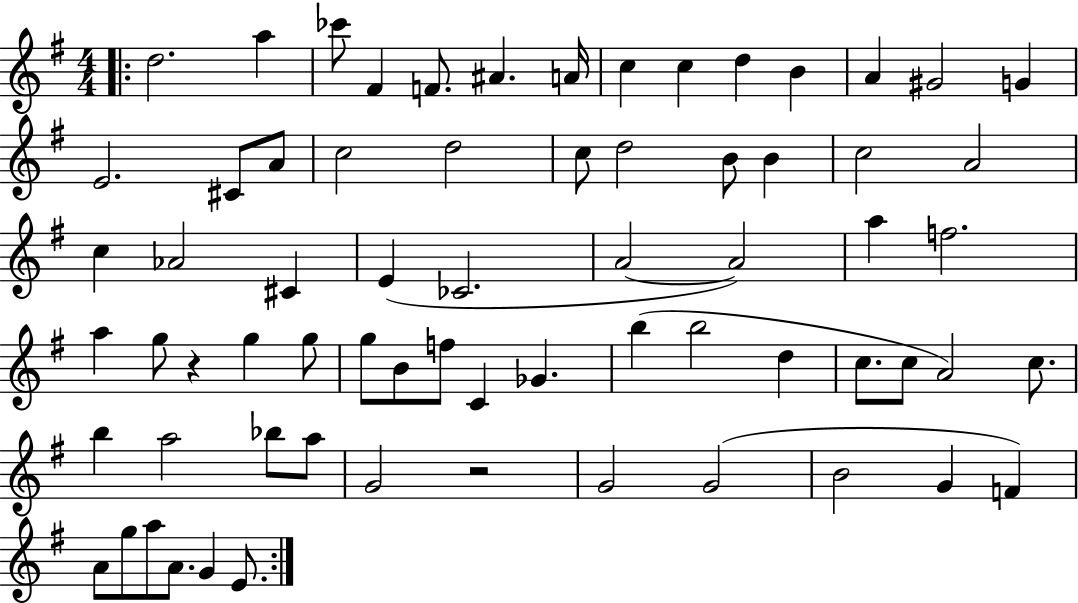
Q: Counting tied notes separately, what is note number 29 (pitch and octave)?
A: E4